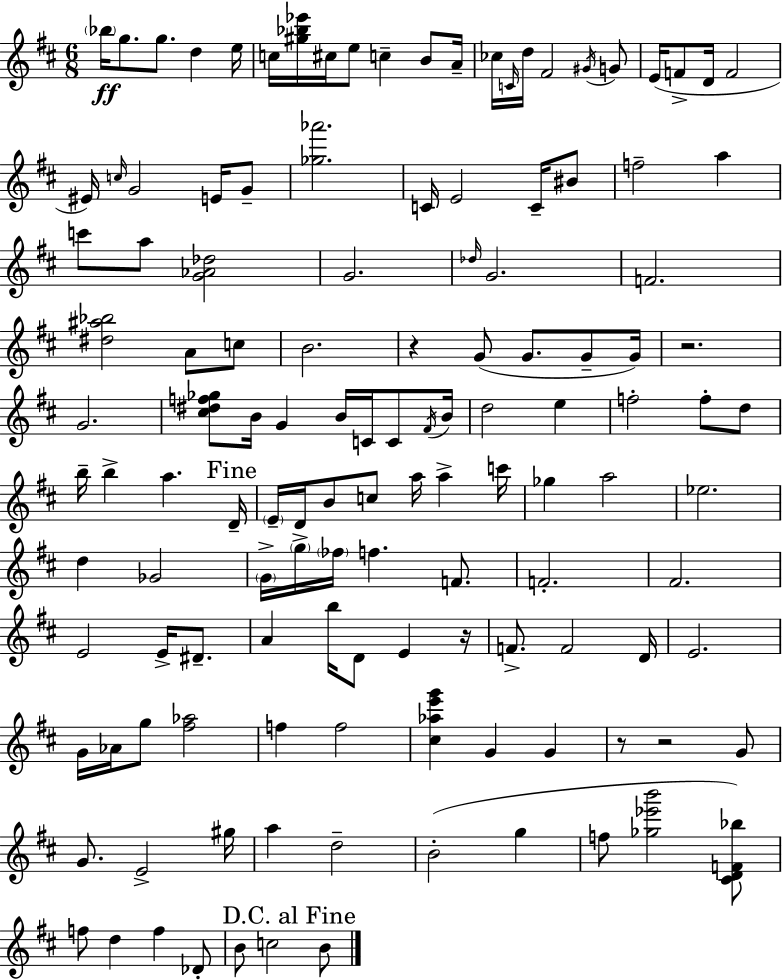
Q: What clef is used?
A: treble